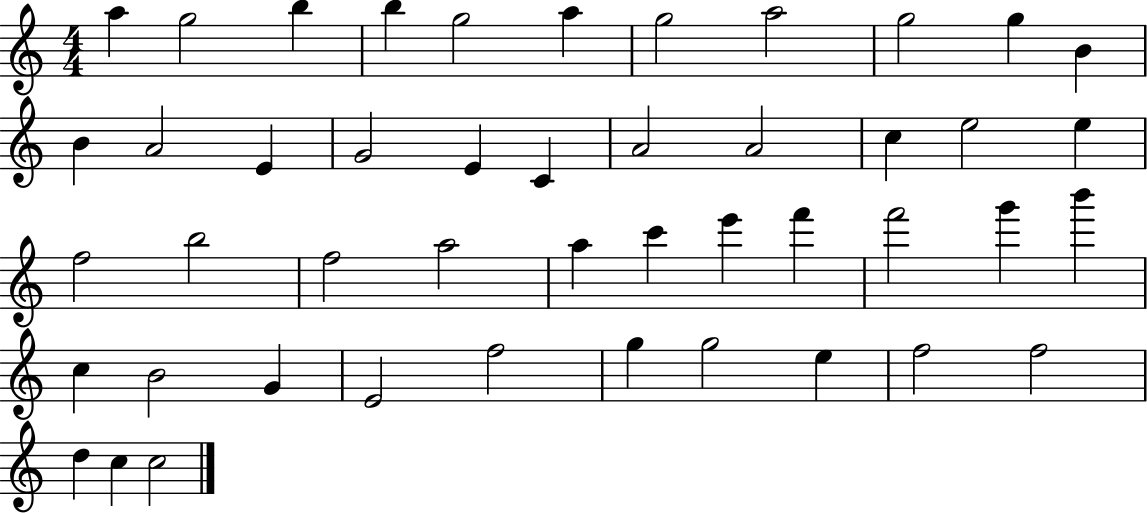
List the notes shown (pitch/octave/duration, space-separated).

A5/q G5/h B5/q B5/q G5/h A5/q G5/h A5/h G5/h G5/q B4/q B4/q A4/h E4/q G4/h E4/q C4/q A4/h A4/h C5/q E5/h E5/q F5/h B5/h F5/h A5/h A5/q C6/q E6/q F6/q F6/h G6/q B6/q C5/q B4/h G4/q E4/h F5/h G5/q G5/h E5/q F5/h F5/h D5/q C5/q C5/h